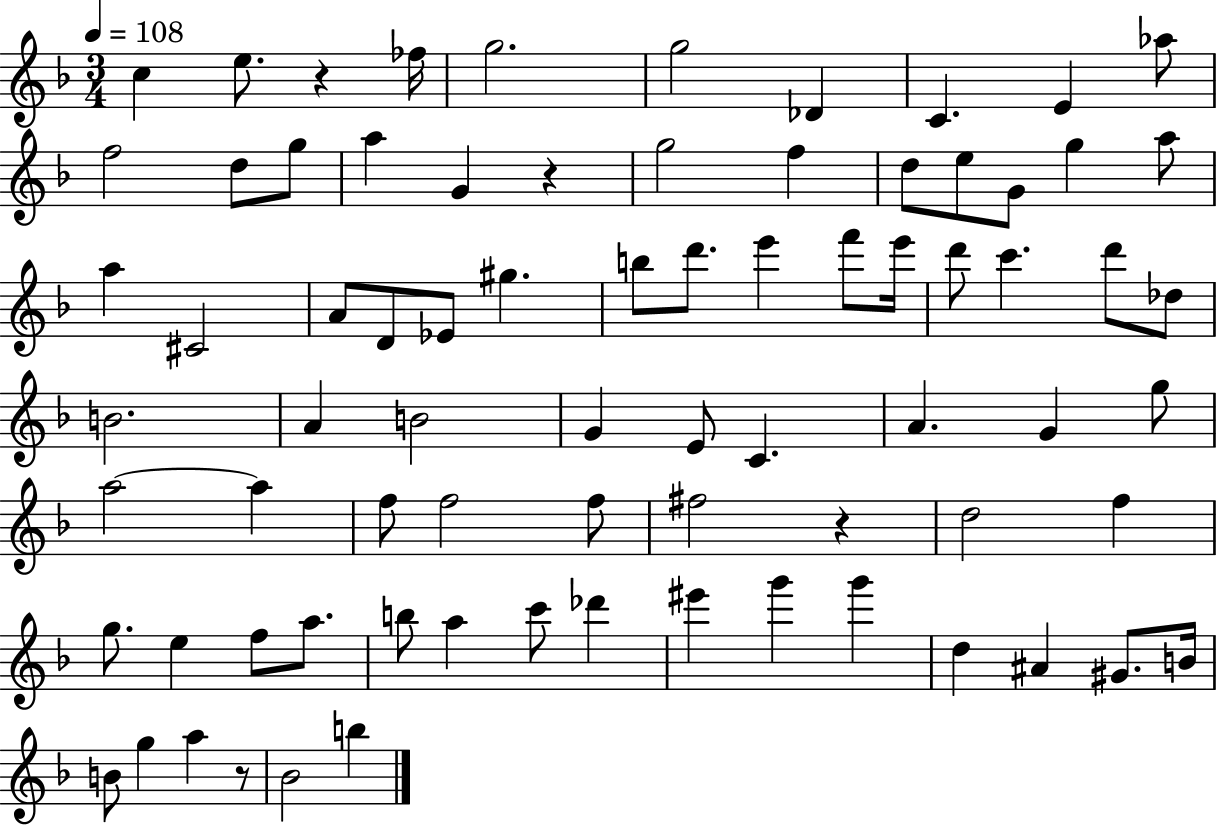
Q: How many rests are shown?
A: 4